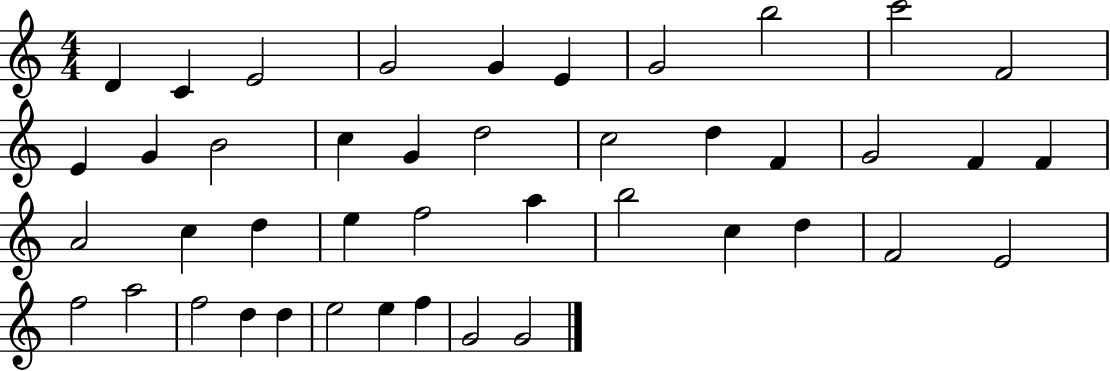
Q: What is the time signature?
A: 4/4